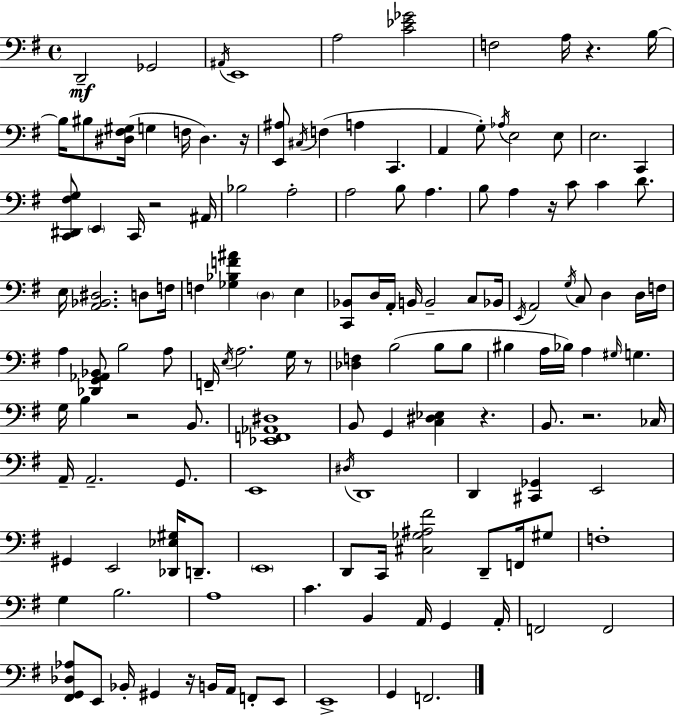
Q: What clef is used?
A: bass